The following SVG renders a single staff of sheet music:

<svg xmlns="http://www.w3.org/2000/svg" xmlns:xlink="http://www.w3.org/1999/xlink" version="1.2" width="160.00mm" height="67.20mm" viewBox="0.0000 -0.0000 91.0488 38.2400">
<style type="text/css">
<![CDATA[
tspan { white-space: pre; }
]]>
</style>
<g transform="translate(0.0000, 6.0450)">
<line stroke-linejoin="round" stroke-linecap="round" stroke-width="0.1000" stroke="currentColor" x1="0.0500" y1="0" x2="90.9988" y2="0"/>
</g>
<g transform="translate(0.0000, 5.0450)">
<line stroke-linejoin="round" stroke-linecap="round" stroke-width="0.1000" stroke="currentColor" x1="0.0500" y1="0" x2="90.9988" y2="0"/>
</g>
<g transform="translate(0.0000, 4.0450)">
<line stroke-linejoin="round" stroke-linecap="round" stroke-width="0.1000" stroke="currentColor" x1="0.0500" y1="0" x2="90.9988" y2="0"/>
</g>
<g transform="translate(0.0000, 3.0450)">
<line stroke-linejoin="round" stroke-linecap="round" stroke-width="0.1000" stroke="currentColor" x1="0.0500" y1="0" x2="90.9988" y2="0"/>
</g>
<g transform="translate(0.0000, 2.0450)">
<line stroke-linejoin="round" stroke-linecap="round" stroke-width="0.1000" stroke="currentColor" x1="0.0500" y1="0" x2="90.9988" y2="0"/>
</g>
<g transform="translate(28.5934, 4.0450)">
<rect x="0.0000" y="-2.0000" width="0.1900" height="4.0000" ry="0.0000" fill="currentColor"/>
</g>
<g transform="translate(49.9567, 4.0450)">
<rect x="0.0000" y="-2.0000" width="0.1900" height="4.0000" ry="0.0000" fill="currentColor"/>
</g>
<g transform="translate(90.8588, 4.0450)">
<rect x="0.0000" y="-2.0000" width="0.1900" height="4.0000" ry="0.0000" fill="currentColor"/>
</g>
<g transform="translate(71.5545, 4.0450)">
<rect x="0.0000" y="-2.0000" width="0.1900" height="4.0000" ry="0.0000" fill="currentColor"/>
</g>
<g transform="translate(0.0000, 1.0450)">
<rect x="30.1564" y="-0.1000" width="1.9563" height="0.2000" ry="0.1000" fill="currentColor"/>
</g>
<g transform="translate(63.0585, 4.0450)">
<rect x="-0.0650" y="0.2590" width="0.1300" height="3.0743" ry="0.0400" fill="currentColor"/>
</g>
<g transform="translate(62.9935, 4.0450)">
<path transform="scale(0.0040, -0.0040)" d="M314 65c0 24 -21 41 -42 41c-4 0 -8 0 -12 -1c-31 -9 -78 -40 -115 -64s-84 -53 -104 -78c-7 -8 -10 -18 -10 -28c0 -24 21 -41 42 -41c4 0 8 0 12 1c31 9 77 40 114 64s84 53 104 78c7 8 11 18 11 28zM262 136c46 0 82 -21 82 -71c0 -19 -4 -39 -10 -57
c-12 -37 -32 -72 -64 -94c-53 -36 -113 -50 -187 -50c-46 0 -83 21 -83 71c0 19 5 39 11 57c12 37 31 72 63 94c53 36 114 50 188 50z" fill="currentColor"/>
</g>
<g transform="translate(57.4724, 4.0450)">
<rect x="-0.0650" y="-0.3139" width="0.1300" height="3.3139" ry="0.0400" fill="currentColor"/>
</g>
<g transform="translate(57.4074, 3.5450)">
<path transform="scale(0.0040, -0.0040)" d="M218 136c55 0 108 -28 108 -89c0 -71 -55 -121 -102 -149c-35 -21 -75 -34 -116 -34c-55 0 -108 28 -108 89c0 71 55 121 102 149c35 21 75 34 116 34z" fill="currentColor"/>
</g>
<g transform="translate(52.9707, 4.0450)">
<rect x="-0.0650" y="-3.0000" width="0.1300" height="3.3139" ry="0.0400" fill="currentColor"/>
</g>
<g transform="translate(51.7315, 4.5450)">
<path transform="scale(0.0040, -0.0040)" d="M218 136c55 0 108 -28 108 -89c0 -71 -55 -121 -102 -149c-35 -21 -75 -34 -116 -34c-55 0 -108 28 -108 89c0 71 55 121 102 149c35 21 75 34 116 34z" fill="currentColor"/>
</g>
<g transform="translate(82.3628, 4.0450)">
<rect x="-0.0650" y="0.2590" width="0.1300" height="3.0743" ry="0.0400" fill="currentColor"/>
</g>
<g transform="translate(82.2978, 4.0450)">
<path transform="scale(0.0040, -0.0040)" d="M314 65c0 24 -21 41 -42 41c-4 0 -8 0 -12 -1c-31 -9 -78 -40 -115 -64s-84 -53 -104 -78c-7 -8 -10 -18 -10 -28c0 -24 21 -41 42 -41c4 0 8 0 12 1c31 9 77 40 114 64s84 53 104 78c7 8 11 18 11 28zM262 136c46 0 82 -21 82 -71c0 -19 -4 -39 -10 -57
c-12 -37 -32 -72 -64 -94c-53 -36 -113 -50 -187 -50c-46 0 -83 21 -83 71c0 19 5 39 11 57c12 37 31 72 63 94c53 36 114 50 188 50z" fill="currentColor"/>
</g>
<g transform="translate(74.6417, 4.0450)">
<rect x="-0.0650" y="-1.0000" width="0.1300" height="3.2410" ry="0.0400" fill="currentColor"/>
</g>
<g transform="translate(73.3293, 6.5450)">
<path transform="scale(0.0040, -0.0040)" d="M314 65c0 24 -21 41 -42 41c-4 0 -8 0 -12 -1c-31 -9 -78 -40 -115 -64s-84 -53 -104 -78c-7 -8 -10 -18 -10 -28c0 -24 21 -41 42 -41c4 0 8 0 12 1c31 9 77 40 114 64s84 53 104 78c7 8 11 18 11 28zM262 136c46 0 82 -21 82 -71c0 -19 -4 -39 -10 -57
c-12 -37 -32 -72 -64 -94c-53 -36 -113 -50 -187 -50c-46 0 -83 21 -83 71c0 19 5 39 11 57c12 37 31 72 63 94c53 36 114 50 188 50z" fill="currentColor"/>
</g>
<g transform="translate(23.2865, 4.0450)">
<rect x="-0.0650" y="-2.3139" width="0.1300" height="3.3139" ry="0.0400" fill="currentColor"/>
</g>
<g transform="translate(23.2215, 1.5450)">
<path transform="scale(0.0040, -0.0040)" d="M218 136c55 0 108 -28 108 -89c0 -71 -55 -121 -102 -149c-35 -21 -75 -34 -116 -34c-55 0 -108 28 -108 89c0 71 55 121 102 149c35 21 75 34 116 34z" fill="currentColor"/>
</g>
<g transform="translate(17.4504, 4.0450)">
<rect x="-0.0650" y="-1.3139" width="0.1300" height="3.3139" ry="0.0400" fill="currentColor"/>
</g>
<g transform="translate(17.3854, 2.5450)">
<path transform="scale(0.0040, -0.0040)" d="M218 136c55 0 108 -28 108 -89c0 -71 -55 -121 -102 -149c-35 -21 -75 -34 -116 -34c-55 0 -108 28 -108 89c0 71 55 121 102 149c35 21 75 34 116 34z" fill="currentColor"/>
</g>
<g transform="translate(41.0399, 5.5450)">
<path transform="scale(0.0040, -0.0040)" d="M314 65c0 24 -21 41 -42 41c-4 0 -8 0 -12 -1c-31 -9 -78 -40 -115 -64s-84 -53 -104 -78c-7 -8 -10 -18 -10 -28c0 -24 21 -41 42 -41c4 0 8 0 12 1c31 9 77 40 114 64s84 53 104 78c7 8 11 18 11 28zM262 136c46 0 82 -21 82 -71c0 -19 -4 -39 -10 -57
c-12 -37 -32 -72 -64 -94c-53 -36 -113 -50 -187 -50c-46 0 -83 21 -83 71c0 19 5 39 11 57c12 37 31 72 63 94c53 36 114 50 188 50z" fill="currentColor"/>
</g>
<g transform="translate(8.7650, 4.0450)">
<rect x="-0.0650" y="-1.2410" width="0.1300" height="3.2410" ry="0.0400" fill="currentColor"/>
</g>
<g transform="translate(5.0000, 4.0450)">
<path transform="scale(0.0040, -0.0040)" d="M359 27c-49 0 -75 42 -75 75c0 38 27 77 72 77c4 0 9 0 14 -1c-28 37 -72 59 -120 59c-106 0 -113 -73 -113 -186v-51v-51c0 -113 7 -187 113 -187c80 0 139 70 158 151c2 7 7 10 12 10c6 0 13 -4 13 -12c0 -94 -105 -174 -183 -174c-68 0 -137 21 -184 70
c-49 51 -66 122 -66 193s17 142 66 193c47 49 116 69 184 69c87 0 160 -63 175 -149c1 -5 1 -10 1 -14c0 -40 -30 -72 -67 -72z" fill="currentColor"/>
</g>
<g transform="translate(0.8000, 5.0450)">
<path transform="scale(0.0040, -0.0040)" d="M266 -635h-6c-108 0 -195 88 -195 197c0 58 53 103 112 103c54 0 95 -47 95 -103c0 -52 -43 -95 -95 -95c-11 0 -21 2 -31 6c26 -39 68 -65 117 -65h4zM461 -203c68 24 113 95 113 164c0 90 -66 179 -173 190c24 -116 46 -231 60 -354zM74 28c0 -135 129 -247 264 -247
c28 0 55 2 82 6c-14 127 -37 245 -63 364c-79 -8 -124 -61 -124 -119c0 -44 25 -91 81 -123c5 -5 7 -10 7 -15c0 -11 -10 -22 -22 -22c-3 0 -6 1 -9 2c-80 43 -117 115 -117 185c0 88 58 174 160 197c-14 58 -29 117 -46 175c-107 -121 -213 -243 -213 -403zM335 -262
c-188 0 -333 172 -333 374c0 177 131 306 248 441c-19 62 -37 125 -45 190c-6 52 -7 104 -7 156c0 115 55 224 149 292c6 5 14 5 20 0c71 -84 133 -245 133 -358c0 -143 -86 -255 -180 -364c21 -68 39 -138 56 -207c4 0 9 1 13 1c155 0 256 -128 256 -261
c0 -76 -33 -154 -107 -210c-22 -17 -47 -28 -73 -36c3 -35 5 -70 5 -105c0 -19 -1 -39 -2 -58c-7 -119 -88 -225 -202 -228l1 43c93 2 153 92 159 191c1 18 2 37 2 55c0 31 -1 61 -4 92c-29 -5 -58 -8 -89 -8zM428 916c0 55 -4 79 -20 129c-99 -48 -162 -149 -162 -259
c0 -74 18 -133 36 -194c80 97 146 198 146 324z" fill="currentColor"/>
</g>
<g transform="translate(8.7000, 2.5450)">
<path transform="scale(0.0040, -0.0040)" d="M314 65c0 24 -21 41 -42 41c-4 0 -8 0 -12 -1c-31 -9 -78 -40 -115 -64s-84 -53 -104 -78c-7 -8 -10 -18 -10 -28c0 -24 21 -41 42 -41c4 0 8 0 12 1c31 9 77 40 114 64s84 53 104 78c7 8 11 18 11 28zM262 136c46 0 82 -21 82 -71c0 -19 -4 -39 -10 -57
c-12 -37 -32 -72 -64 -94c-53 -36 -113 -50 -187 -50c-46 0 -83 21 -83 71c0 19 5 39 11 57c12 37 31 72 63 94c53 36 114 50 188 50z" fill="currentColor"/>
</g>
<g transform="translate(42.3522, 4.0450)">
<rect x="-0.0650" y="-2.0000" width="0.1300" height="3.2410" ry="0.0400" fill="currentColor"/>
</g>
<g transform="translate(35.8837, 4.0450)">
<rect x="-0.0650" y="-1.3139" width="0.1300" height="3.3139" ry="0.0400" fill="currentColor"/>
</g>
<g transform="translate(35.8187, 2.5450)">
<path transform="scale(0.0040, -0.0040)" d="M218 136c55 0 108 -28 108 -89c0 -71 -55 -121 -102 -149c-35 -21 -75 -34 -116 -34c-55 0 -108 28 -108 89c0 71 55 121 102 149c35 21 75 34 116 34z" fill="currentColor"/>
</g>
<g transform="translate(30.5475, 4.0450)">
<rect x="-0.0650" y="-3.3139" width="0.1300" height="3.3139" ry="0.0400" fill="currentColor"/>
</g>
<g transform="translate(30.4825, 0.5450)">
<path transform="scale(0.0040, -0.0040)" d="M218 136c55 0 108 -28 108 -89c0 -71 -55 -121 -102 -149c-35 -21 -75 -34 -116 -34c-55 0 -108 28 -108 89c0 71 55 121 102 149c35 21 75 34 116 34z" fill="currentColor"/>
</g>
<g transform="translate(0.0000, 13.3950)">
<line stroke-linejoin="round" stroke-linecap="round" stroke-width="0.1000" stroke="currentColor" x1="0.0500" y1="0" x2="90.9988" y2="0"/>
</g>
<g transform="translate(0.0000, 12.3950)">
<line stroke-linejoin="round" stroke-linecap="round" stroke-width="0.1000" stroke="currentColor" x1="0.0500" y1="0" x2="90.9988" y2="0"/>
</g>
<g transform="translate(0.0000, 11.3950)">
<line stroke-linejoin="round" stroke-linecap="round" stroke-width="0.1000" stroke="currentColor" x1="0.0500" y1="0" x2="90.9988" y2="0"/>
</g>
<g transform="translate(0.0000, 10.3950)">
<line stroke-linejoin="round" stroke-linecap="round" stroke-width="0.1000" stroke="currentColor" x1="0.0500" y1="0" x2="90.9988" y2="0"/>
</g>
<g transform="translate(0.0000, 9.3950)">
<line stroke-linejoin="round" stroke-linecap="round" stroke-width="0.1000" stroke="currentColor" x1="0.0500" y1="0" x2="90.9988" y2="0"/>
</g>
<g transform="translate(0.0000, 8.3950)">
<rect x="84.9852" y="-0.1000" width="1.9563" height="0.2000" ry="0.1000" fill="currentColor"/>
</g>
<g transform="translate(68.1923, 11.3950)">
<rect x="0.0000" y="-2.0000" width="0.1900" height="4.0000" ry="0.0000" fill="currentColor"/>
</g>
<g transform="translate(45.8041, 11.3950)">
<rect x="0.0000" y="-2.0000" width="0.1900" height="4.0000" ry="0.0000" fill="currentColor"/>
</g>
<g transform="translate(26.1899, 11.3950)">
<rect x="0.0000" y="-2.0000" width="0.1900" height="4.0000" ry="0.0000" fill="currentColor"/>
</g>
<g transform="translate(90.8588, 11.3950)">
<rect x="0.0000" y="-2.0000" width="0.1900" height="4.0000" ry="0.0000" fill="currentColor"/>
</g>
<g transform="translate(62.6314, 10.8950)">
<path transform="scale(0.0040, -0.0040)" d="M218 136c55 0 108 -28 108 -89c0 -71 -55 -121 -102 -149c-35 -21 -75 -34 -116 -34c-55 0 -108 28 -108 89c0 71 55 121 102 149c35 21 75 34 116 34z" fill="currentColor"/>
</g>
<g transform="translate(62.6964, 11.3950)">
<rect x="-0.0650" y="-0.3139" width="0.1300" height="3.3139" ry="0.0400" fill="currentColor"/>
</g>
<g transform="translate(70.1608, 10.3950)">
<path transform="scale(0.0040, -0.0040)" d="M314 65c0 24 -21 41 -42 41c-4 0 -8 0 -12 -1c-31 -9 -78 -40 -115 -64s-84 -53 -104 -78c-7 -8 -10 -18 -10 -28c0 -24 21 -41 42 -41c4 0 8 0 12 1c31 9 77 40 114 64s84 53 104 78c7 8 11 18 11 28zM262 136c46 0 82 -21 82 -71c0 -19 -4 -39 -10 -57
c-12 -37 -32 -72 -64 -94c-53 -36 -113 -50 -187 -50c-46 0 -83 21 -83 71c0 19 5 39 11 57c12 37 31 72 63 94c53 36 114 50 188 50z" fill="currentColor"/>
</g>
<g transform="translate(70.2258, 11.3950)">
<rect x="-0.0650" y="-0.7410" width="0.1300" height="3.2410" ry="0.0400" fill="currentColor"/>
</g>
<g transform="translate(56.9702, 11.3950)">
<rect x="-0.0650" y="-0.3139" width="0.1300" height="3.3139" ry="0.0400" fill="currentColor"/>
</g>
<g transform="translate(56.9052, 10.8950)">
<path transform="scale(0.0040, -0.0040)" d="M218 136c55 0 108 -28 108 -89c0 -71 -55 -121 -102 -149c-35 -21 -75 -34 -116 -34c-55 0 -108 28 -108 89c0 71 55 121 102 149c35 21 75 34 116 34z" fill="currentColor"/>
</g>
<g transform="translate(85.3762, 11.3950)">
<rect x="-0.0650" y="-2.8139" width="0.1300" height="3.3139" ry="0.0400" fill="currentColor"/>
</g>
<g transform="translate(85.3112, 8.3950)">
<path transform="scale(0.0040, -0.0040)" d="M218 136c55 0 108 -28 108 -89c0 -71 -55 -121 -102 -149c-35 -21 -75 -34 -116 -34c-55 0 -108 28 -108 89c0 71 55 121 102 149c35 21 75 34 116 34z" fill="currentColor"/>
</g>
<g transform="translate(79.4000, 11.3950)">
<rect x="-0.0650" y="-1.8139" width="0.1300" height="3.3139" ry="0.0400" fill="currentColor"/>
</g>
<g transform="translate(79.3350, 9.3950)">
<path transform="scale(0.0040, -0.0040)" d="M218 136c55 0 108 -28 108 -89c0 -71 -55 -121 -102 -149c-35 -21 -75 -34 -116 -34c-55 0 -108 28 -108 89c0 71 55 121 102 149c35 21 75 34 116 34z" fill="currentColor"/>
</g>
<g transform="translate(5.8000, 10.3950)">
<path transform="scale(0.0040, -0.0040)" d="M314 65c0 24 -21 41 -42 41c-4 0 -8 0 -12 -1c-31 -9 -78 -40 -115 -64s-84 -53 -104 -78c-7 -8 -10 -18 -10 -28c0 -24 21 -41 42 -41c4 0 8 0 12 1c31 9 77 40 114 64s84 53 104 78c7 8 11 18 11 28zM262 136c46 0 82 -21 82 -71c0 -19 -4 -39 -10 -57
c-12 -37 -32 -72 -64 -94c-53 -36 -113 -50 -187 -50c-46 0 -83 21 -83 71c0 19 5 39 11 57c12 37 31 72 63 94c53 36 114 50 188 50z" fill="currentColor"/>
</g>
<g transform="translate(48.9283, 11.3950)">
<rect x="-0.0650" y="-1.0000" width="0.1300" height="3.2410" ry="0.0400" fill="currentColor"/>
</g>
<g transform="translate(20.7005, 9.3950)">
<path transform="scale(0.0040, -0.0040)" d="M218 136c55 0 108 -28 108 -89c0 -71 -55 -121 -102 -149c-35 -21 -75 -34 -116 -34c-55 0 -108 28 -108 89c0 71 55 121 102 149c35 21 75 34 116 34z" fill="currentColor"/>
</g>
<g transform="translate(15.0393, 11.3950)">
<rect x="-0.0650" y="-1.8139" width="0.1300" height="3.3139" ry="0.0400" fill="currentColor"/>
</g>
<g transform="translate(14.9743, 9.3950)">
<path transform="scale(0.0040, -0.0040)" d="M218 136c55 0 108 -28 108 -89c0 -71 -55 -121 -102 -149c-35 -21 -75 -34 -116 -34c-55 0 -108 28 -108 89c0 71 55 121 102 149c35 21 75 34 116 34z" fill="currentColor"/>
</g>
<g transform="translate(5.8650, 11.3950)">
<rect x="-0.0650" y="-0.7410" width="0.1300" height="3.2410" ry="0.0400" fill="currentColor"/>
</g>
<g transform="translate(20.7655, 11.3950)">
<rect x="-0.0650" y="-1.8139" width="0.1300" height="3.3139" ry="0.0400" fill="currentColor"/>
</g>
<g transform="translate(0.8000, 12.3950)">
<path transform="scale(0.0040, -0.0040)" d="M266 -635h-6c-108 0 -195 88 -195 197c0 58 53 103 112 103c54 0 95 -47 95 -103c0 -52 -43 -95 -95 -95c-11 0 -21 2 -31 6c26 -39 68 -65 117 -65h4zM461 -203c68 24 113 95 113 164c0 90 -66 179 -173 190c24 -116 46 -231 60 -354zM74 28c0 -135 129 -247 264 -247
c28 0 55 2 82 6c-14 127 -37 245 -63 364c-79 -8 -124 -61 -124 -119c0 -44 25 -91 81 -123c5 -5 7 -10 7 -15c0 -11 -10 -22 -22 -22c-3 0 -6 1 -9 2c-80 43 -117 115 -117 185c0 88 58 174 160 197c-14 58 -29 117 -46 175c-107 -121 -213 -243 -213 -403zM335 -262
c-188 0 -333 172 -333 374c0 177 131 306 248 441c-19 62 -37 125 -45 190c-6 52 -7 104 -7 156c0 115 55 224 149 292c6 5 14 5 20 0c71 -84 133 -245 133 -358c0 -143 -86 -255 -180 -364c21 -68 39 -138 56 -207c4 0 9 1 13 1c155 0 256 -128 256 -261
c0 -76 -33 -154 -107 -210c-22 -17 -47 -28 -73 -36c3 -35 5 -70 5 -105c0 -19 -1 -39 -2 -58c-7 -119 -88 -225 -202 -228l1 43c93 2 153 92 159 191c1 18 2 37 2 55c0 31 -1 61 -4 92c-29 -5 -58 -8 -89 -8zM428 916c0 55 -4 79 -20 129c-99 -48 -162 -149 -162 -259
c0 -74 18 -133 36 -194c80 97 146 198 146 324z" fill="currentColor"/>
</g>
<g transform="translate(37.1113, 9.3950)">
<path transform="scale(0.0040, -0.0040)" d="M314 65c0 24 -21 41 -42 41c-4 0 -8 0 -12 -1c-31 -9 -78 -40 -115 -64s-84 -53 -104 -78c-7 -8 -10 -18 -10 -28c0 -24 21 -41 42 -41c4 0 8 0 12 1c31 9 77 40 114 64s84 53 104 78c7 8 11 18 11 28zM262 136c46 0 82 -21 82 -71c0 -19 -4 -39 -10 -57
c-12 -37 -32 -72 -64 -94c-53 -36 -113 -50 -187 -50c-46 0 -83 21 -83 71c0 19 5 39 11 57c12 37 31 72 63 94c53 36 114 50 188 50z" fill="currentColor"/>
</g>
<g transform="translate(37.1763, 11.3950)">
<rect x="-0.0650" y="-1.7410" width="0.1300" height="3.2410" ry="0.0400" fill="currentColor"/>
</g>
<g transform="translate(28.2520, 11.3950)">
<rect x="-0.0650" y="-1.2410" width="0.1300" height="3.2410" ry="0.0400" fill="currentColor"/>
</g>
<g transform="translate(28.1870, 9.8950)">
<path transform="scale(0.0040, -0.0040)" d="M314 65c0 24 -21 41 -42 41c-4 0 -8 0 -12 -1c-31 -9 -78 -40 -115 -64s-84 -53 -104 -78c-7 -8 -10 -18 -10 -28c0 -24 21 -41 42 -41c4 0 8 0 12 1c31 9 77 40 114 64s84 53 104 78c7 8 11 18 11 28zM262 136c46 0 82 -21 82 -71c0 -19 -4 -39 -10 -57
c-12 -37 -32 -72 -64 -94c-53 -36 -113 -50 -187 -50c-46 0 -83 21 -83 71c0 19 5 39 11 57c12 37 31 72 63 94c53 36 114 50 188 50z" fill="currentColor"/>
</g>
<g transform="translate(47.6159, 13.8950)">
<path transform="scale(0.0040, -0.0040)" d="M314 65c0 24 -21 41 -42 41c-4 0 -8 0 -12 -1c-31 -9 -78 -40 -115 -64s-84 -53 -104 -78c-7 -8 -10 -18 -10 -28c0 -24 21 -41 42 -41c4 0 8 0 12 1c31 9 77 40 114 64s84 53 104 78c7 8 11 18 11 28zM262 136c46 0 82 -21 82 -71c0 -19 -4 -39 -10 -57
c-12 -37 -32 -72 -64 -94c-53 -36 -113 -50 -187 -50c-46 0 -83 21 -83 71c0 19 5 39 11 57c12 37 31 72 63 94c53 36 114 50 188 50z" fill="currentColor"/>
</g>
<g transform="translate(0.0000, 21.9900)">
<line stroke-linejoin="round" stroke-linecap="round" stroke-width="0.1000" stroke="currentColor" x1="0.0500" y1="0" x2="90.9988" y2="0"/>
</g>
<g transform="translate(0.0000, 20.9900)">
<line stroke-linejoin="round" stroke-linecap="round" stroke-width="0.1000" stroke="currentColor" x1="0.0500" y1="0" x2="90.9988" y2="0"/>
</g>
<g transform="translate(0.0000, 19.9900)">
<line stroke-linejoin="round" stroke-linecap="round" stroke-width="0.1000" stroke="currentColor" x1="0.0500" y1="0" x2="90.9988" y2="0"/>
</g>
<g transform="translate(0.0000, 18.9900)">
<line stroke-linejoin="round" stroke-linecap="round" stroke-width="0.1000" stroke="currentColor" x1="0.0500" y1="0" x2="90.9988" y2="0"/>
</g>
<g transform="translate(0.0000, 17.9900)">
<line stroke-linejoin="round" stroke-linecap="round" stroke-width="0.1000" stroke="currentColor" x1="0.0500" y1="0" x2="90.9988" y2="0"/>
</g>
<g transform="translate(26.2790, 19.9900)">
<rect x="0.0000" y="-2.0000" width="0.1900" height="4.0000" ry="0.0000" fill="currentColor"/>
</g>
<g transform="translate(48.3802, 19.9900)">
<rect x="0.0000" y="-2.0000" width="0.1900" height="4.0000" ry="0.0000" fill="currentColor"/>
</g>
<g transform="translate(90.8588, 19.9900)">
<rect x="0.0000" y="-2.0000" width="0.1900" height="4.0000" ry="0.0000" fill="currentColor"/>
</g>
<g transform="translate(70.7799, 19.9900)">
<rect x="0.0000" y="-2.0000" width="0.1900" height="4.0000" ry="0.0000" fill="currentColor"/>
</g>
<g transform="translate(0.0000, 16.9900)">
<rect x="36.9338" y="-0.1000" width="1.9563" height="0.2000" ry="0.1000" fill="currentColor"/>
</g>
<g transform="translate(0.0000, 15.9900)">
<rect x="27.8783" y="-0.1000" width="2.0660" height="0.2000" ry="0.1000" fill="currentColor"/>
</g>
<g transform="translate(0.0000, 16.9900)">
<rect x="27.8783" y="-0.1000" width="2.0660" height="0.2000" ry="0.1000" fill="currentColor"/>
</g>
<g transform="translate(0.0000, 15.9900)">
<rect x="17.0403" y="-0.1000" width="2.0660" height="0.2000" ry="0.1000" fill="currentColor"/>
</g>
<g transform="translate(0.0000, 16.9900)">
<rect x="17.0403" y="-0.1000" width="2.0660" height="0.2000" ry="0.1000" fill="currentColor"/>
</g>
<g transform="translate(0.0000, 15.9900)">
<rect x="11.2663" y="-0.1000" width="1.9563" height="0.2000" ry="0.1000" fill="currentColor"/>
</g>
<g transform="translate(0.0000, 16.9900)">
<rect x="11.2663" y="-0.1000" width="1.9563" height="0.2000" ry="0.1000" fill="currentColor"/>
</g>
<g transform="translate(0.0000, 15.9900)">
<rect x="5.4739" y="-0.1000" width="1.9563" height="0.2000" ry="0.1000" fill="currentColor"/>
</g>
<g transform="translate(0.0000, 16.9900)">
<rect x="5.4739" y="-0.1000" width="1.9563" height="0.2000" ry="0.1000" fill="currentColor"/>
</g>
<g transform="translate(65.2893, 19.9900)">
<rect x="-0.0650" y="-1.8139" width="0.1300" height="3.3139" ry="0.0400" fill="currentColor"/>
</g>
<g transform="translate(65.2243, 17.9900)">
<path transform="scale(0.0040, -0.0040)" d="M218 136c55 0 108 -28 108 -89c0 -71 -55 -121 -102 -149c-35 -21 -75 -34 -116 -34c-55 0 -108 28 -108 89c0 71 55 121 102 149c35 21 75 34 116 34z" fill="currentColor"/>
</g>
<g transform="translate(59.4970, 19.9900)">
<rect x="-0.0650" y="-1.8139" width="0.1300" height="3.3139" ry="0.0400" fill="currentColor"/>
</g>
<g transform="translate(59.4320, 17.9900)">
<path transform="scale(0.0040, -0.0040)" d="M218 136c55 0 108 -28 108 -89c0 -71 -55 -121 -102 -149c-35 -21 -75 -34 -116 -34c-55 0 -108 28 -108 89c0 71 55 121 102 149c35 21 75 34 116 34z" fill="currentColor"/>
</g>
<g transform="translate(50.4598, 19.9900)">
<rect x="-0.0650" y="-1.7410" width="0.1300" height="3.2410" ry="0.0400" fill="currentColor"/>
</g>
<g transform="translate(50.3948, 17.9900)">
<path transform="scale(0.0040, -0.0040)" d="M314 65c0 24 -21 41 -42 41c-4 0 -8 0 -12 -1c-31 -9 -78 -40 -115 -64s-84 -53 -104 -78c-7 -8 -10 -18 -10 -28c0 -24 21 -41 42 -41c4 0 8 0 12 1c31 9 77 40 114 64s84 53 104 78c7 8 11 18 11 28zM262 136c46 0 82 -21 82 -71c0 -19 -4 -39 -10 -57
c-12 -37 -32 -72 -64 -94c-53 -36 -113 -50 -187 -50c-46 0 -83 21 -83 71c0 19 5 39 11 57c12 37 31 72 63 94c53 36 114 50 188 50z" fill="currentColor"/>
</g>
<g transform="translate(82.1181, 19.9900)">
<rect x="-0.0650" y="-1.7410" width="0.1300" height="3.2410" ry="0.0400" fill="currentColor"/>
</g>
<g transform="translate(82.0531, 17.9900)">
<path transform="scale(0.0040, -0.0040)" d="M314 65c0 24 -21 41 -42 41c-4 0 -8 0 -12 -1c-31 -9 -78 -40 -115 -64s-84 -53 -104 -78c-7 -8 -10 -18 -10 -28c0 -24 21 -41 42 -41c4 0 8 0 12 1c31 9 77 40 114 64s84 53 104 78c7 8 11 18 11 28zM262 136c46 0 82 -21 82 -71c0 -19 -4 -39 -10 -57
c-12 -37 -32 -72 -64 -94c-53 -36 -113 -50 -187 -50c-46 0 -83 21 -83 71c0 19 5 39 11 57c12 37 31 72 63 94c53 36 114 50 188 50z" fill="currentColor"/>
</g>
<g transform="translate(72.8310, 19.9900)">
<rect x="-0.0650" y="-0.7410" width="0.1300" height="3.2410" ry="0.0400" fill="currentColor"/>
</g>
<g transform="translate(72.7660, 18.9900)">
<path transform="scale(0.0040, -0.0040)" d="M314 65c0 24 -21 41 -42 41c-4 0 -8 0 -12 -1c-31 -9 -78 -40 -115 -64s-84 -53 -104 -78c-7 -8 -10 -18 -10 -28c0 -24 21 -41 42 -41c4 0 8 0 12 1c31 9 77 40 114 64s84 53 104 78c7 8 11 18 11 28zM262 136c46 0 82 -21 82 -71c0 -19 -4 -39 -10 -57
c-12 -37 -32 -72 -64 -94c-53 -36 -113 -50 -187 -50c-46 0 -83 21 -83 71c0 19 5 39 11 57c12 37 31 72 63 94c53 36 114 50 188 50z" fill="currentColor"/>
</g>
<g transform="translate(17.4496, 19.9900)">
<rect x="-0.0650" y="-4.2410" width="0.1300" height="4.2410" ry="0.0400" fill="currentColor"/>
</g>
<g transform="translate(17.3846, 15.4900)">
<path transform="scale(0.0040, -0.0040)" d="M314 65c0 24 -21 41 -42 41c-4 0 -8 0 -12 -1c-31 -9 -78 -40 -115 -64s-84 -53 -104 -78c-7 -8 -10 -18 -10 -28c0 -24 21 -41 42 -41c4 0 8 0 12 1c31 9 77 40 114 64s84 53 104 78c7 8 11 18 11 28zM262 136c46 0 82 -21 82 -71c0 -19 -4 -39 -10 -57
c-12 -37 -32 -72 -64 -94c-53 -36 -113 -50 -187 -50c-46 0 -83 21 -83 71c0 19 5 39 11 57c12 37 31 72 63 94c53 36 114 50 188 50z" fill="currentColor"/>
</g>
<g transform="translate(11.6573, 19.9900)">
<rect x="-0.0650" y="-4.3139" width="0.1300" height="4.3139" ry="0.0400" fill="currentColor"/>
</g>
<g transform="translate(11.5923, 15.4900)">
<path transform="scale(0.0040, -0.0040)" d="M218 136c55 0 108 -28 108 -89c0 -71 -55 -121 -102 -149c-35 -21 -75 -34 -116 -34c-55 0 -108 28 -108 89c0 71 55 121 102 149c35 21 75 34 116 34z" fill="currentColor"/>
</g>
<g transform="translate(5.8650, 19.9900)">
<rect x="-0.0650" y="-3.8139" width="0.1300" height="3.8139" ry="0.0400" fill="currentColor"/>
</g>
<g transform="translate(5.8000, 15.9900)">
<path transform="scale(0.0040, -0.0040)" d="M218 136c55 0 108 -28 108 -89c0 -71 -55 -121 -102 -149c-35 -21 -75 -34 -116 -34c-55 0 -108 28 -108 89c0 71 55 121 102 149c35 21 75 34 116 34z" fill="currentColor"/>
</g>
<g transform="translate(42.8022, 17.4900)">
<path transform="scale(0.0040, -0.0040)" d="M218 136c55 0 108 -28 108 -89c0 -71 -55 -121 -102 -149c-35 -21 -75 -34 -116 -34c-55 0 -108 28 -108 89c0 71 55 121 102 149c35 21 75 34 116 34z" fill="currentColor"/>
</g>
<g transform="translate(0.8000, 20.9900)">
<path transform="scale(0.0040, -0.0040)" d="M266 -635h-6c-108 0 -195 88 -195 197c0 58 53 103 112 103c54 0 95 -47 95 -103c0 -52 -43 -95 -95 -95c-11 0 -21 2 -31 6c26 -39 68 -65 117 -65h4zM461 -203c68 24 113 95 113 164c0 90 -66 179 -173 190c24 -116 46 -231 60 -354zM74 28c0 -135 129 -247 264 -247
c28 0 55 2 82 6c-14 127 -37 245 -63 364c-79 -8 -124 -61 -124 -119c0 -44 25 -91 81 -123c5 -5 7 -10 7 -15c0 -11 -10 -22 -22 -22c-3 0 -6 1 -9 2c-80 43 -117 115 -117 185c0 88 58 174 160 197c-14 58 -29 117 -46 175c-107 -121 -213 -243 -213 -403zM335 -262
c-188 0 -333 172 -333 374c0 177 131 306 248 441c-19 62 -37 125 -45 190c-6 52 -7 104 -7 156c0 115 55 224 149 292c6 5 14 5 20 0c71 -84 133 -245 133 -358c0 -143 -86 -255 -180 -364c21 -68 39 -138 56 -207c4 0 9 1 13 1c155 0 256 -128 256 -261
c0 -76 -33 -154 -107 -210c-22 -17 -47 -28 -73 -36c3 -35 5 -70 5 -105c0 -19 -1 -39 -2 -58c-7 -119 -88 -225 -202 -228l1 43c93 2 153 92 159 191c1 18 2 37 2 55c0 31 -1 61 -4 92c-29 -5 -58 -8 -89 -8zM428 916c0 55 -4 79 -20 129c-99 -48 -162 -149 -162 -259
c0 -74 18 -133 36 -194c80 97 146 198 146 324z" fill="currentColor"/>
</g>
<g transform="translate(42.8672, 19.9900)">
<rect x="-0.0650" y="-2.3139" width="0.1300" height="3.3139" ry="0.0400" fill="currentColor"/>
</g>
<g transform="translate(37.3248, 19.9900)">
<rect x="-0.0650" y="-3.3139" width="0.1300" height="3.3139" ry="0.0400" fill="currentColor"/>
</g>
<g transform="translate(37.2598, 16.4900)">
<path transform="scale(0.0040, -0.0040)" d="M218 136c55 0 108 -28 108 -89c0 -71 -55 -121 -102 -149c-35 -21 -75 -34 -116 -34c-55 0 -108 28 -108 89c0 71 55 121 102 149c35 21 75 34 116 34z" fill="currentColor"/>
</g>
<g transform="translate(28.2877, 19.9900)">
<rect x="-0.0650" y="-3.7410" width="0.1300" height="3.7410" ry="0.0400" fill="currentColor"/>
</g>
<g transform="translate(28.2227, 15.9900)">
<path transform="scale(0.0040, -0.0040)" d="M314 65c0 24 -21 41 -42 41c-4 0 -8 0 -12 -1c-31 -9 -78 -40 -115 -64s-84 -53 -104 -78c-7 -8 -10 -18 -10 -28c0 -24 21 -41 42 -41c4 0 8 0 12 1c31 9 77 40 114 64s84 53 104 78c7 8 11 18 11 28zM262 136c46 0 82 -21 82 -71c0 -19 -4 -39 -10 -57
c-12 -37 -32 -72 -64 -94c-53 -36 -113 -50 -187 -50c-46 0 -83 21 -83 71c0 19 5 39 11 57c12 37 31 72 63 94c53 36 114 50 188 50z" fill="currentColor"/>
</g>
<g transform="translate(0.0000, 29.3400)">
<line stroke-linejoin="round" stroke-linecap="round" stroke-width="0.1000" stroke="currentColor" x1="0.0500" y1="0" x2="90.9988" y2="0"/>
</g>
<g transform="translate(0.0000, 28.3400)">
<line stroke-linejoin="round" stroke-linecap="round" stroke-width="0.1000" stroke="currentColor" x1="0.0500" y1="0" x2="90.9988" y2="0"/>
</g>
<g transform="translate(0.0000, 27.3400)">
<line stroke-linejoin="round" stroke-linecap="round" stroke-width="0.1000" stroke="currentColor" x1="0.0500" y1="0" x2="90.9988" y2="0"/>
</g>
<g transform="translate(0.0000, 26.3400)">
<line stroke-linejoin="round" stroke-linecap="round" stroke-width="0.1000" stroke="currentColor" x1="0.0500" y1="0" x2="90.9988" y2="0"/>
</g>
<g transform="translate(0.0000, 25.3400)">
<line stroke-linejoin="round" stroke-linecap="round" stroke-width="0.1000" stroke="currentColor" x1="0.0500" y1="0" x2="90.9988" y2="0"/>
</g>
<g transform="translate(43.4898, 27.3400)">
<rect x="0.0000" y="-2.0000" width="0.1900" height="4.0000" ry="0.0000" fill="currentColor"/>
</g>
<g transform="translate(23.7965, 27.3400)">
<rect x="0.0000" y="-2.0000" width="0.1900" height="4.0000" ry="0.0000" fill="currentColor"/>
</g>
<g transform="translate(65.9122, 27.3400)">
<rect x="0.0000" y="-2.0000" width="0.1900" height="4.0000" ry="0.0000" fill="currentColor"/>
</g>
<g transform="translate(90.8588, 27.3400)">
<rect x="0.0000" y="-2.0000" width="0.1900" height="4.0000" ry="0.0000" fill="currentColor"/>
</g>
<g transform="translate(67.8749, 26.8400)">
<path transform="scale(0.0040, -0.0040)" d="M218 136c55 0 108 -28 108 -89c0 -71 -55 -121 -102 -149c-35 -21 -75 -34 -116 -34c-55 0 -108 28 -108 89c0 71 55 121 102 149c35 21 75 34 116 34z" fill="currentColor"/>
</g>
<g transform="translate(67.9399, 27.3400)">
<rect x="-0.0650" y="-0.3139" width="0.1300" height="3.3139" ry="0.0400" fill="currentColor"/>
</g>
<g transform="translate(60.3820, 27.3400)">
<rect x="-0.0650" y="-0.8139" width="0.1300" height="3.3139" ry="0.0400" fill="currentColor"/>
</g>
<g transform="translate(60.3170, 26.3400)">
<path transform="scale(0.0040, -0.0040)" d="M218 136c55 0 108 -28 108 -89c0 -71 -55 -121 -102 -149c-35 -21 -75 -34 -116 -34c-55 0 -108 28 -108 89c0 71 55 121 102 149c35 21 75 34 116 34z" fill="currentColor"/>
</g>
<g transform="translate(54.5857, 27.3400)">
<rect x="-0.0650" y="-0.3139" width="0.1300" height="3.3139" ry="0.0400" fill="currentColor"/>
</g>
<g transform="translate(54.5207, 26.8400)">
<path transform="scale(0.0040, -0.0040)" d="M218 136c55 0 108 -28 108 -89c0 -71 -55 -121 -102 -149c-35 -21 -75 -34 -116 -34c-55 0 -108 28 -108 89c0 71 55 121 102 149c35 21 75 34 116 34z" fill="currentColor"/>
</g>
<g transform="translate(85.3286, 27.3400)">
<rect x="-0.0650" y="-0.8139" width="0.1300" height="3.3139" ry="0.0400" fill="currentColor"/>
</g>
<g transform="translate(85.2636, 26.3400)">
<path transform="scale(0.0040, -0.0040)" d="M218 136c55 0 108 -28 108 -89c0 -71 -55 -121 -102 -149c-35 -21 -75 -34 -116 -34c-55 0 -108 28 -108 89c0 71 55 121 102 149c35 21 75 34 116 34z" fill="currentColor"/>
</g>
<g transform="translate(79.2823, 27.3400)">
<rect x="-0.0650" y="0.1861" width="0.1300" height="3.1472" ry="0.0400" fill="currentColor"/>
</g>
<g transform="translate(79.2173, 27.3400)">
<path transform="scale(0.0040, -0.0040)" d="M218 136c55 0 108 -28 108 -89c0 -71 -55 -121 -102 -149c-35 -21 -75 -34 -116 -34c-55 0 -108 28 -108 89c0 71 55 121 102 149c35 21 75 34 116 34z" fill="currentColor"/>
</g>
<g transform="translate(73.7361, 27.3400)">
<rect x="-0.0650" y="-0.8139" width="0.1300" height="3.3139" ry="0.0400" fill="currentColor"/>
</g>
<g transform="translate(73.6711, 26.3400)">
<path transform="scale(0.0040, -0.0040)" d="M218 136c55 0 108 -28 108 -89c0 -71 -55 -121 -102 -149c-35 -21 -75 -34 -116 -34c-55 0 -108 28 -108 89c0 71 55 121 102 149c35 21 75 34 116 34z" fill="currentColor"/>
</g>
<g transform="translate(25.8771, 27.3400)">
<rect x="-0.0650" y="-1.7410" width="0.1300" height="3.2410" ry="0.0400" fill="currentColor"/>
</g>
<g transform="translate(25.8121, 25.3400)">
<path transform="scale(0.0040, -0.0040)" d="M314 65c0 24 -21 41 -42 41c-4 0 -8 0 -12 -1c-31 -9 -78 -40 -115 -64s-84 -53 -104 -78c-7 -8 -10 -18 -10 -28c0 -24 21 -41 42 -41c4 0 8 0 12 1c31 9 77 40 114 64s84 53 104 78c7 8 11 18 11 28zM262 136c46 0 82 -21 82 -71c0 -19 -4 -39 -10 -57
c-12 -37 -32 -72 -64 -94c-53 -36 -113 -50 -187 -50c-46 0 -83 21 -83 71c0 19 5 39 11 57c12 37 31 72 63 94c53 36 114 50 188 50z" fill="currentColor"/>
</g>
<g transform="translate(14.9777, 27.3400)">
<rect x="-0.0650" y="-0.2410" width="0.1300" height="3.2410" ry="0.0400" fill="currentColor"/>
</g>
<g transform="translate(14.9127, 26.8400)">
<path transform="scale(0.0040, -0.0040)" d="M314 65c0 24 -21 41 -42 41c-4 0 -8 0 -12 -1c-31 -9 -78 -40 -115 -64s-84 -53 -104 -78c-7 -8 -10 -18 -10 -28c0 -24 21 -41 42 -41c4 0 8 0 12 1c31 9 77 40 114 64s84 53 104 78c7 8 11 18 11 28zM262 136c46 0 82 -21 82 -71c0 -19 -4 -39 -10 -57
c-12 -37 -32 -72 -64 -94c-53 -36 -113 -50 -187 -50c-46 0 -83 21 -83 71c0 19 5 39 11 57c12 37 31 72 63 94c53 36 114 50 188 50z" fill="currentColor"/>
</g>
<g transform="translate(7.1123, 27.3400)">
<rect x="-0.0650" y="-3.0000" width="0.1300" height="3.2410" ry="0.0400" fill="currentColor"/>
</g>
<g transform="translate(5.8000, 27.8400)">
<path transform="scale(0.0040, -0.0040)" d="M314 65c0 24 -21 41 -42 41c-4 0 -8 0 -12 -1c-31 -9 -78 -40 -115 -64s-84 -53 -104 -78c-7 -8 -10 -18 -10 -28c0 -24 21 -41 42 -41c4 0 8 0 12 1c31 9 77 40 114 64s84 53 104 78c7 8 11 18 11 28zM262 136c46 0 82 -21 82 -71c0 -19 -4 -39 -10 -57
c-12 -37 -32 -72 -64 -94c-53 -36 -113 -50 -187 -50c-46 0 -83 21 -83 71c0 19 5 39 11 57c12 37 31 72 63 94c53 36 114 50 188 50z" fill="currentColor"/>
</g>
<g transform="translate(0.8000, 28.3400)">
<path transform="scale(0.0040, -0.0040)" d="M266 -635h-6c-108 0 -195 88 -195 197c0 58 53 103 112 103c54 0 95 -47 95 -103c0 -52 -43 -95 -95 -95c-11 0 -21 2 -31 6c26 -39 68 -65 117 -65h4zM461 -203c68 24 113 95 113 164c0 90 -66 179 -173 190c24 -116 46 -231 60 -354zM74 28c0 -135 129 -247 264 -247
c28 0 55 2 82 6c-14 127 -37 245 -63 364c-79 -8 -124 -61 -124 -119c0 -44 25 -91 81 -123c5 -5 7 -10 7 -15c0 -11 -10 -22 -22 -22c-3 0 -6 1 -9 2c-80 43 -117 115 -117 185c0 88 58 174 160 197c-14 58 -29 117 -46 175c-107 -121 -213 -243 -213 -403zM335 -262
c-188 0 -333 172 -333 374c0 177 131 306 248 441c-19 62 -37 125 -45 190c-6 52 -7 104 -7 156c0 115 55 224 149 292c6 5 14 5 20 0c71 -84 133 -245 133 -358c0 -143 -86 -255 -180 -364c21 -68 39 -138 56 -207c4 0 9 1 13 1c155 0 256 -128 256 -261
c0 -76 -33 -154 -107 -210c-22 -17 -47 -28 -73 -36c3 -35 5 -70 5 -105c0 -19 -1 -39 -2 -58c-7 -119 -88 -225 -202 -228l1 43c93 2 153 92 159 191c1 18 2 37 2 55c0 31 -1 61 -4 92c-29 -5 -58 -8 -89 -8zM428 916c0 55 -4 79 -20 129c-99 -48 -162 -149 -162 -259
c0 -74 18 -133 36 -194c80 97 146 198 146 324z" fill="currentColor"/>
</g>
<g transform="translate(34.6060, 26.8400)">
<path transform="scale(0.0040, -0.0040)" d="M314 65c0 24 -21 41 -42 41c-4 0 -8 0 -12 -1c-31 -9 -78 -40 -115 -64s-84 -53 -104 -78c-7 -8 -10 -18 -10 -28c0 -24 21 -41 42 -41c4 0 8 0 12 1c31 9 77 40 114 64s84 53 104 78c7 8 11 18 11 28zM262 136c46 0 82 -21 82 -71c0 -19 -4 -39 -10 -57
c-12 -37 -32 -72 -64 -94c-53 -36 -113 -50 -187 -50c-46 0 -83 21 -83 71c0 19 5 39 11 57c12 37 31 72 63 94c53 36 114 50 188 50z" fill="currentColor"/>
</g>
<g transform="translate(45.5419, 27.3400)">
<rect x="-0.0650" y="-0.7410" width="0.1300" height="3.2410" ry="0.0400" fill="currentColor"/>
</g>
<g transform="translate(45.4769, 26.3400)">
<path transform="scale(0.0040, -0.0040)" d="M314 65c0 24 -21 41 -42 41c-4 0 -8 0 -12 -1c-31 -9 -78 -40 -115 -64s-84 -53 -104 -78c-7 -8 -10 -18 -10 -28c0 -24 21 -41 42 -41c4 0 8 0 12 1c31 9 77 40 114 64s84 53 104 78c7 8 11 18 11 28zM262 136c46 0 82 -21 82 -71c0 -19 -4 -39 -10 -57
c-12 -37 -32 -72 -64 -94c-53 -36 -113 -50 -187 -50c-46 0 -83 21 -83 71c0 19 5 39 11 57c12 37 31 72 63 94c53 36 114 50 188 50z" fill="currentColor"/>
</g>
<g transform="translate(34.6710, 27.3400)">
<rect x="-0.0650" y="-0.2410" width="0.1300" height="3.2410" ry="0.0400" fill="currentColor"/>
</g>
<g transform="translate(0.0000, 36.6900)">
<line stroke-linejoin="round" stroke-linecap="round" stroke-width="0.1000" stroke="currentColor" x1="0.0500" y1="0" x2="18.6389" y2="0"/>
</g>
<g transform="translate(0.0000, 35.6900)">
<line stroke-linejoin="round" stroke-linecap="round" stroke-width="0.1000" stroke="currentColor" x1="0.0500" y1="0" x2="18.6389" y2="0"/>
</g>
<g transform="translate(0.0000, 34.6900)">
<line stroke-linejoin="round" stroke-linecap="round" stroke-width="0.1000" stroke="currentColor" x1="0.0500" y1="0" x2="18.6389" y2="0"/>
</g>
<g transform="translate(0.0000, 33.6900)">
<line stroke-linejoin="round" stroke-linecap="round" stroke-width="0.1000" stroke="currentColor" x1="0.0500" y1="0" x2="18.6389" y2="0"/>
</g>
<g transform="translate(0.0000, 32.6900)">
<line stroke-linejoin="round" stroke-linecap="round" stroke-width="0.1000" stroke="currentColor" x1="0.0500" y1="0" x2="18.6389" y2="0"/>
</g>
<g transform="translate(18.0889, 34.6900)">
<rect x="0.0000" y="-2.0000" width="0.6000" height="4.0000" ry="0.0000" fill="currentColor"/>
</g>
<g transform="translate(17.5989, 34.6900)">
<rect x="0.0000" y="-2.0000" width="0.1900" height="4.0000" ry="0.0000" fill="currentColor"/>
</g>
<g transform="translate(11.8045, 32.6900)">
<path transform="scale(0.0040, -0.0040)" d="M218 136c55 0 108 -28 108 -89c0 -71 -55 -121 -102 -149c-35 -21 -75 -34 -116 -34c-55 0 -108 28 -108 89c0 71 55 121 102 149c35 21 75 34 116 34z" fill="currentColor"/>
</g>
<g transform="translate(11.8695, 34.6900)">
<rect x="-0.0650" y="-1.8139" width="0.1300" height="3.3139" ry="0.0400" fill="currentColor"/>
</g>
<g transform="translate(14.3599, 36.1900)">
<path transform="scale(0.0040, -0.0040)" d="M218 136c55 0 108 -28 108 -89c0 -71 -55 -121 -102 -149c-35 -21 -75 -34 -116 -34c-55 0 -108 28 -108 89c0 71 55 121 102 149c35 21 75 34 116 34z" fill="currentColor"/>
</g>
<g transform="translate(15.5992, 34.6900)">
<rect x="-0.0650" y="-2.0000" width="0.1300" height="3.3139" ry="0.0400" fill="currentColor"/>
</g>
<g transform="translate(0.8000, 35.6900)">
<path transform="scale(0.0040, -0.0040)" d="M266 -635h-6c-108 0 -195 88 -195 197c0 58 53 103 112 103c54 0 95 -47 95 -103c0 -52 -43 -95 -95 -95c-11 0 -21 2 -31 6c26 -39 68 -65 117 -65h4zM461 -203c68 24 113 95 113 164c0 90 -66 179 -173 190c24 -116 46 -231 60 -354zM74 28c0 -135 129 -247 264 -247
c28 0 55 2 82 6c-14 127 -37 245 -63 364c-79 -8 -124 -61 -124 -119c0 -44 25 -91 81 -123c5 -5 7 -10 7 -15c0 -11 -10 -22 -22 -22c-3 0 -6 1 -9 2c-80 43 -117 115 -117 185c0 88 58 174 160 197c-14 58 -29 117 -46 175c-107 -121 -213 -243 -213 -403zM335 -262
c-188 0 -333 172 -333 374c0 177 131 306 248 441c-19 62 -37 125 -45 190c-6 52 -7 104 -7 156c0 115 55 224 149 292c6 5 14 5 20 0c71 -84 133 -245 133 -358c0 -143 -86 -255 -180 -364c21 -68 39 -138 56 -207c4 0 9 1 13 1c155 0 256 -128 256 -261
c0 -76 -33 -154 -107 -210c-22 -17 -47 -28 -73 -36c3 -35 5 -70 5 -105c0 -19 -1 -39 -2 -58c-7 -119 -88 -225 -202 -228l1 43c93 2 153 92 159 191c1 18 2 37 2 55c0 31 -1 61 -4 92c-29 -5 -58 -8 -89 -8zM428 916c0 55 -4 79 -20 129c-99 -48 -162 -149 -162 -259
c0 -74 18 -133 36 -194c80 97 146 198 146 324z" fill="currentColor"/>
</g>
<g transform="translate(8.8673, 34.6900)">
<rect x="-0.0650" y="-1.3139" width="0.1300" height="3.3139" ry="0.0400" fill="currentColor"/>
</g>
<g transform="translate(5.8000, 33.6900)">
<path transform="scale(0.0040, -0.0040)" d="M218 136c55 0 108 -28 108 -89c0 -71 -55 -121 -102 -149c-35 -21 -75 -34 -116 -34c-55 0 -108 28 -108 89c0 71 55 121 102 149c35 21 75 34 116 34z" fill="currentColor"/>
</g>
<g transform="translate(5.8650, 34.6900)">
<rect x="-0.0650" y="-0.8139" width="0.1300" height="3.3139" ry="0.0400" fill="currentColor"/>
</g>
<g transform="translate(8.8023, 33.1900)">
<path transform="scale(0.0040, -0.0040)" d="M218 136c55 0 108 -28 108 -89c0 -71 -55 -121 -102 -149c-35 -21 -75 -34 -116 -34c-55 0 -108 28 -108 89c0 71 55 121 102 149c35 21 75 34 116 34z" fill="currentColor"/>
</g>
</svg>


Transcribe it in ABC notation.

X:1
T:
M:C
L:1/8
K:C
e4 e2 g2 | b2 e2 F4 | A2 c2 B4 | D4 B4 |
d4 f2 f2 | e4 f4 | D4 c2 c2 | d4 f2 a2 |
c'2 d'2 d'4 | c'4 b2 g2 | f4 f2 f2 | d4 f4 |
A4 c4 | f4 c4 | d4 c2 d2 | c2 d2 B2 d2 |
d2 e2 f2 F2 |]